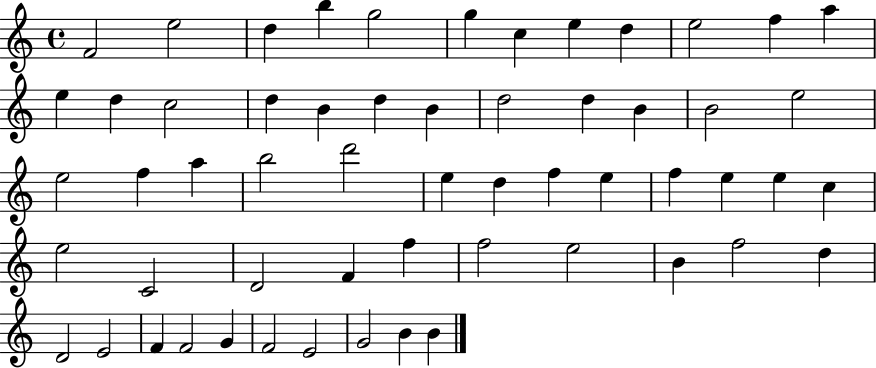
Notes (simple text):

F4/h E5/h D5/q B5/q G5/h G5/q C5/q E5/q D5/q E5/h F5/q A5/q E5/q D5/q C5/h D5/q B4/q D5/q B4/q D5/h D5/q B4/q B4/h E5/h E5/h F5/q A5/q B5/h D6/h E5/q D5/q F5/q E5/q F5/q E5/q E5/q C5/q E5/h C4/h D4/h F4/q F5/q F5/h E5/h B4/q F5/h D5/q D4/h E4/h F4/q F4/h G4/q F4/h E4/h G4/h B4/q B4/q